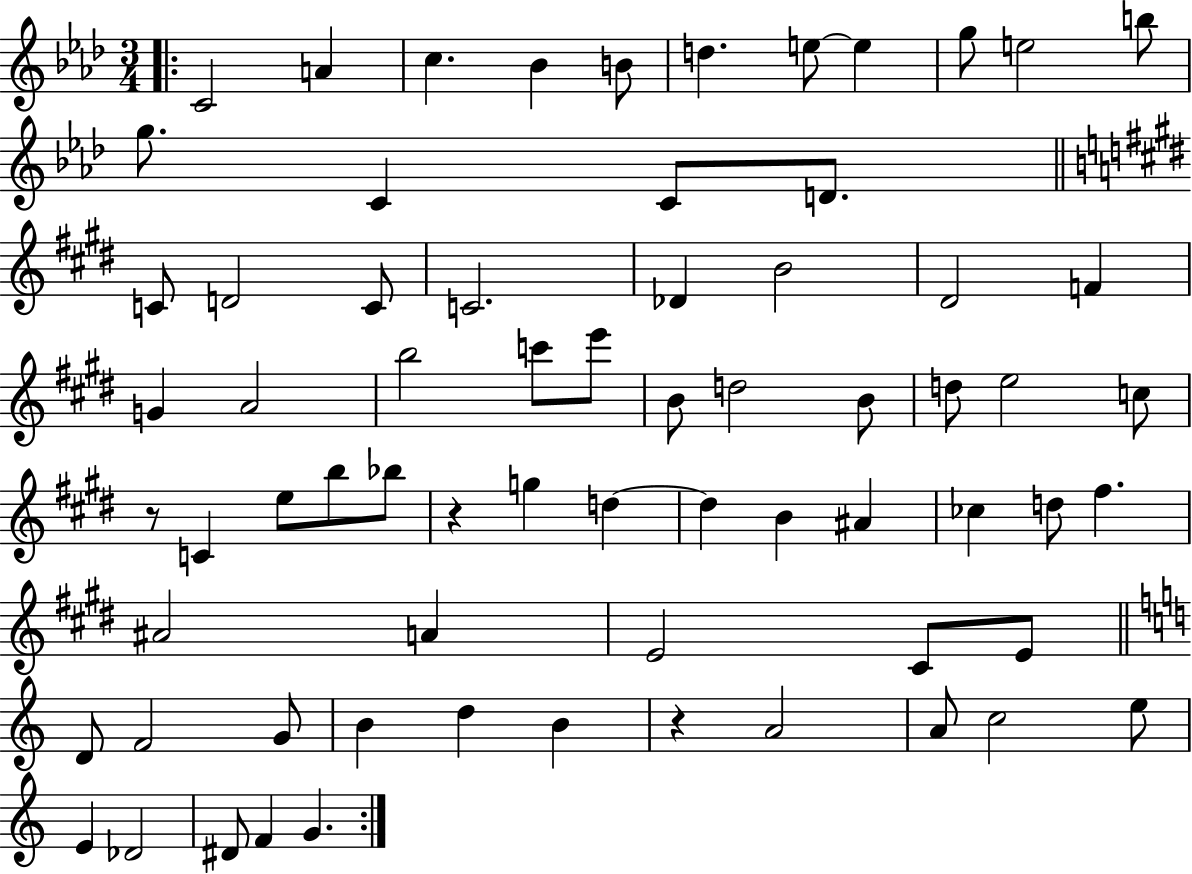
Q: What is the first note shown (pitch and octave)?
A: C4